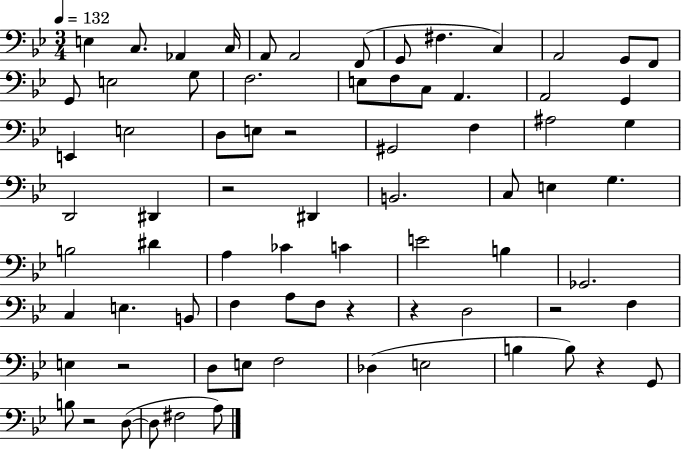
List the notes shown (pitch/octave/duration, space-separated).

E3/q C3/e. Ab2/q C3/s A2/e A2/h F2/e G2/e F#3/q. C3/q A2/h G2/e F2/e G2/e E3/h G3/e F3/h. E3/e F3/e C3/e A2/q. A2/h G2/q E2/q E3/h D3/e E3/e R/h G#2/h F3/q A#3/h G3/q D2/h D#2/q R/h D#2/q B2/h. C3/e E3/q G3/q. B3/h D#4/q A3/q Cb4/q C4/q E4/h B3/q Gb2/h. C3/q E3/q. B2/e F3/q A3/e F3/e R/q R/q D3/h R/h F3/q E3/q R/h D3/e E3/e F3/h Db3/q E3/h B3/q B3/e R/q G2/e B3/e R/h D3/e D3/e F#3/h A3/e